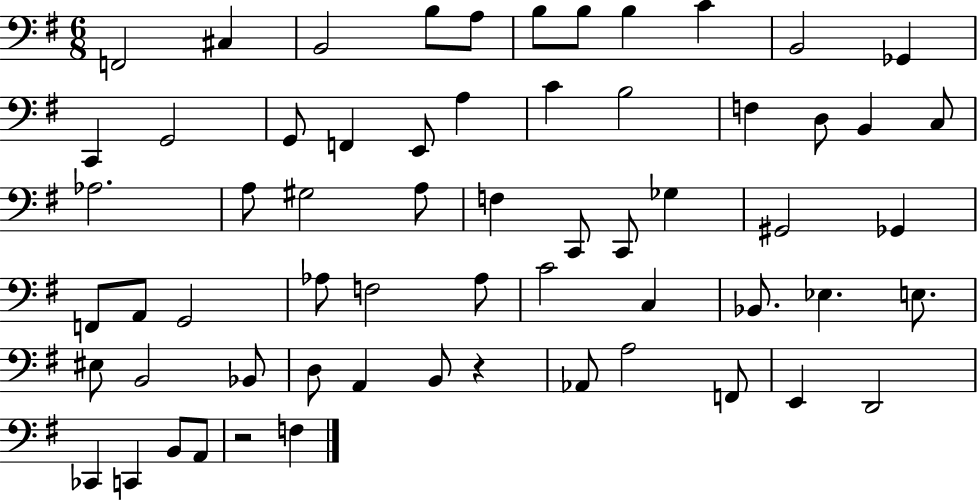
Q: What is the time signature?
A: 6/8